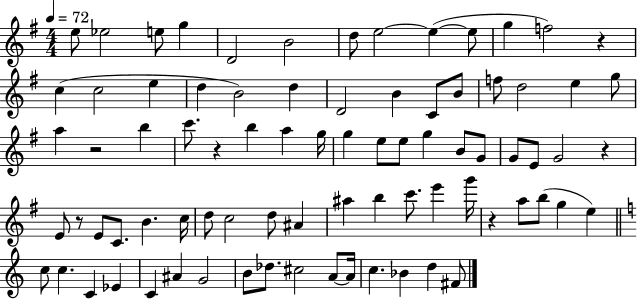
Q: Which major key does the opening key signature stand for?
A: G major